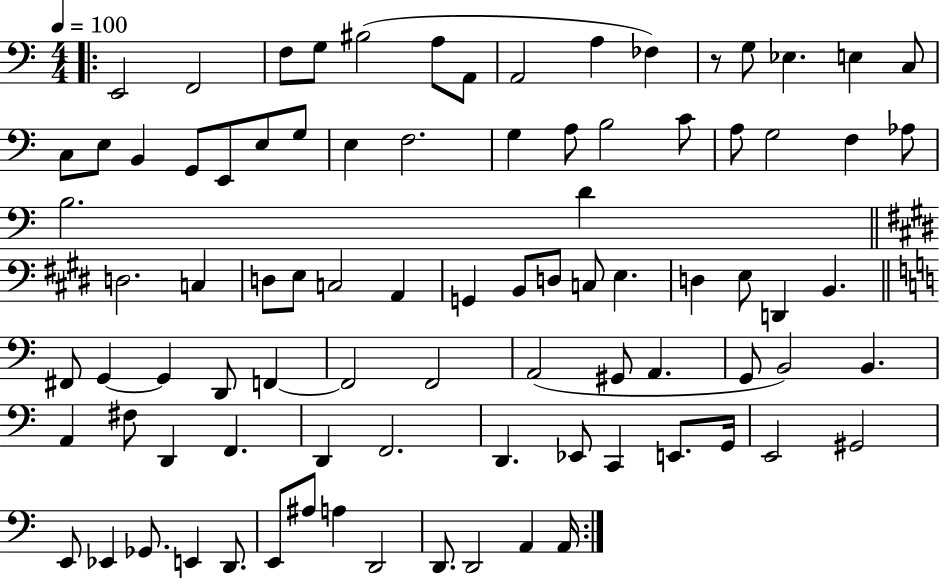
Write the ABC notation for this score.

X:1
T:
M:4/4
L:1/8
Q:1/4=100
K:C clef=bass
|: E,,4 F,,4 | F, G, (^B,4 A, A,, | A,,4 A,2 _F,2) | z G, _E,3 =E,2 C, |
C, E, B,,2 G,, E,, E, G, | E,2 F,6 | G,2 A, B,4 C | A, G,4 F,2 _A, |
B,6 D2 ||
K:E clef=bass
=D,6 =C,2 | =D, E, =C,4 A,,2 | =G,,2 B,, =D, =C, E,3 | =D,2 E, =D,,2 B,,3 ||
K:Am clef=bass
^F,, G,,2- G,,2 D,, =F,,2- | F,,4 F,,4 | (A,,4 ^G,, A,,3 | G,, B,,4) B,,3 |
A,,2 ^F, D,,2 =F,,3 | D,,2 F,,6 | D,,3 _E,, C,,2 =E,,3/2 G,,/2 | E,,4 ^G,,4 |
E,, _E,,2 _G,,3/2 =E,,2 D,,3/2 | E,, ^A, =A,2 D,,4 | D,,3/2 D,,4 A,,2 A,,/2 :|